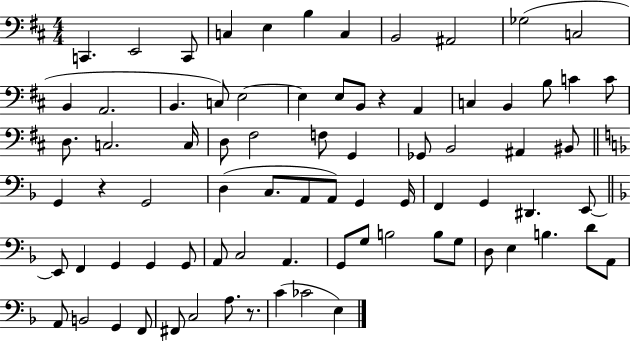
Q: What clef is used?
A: bass